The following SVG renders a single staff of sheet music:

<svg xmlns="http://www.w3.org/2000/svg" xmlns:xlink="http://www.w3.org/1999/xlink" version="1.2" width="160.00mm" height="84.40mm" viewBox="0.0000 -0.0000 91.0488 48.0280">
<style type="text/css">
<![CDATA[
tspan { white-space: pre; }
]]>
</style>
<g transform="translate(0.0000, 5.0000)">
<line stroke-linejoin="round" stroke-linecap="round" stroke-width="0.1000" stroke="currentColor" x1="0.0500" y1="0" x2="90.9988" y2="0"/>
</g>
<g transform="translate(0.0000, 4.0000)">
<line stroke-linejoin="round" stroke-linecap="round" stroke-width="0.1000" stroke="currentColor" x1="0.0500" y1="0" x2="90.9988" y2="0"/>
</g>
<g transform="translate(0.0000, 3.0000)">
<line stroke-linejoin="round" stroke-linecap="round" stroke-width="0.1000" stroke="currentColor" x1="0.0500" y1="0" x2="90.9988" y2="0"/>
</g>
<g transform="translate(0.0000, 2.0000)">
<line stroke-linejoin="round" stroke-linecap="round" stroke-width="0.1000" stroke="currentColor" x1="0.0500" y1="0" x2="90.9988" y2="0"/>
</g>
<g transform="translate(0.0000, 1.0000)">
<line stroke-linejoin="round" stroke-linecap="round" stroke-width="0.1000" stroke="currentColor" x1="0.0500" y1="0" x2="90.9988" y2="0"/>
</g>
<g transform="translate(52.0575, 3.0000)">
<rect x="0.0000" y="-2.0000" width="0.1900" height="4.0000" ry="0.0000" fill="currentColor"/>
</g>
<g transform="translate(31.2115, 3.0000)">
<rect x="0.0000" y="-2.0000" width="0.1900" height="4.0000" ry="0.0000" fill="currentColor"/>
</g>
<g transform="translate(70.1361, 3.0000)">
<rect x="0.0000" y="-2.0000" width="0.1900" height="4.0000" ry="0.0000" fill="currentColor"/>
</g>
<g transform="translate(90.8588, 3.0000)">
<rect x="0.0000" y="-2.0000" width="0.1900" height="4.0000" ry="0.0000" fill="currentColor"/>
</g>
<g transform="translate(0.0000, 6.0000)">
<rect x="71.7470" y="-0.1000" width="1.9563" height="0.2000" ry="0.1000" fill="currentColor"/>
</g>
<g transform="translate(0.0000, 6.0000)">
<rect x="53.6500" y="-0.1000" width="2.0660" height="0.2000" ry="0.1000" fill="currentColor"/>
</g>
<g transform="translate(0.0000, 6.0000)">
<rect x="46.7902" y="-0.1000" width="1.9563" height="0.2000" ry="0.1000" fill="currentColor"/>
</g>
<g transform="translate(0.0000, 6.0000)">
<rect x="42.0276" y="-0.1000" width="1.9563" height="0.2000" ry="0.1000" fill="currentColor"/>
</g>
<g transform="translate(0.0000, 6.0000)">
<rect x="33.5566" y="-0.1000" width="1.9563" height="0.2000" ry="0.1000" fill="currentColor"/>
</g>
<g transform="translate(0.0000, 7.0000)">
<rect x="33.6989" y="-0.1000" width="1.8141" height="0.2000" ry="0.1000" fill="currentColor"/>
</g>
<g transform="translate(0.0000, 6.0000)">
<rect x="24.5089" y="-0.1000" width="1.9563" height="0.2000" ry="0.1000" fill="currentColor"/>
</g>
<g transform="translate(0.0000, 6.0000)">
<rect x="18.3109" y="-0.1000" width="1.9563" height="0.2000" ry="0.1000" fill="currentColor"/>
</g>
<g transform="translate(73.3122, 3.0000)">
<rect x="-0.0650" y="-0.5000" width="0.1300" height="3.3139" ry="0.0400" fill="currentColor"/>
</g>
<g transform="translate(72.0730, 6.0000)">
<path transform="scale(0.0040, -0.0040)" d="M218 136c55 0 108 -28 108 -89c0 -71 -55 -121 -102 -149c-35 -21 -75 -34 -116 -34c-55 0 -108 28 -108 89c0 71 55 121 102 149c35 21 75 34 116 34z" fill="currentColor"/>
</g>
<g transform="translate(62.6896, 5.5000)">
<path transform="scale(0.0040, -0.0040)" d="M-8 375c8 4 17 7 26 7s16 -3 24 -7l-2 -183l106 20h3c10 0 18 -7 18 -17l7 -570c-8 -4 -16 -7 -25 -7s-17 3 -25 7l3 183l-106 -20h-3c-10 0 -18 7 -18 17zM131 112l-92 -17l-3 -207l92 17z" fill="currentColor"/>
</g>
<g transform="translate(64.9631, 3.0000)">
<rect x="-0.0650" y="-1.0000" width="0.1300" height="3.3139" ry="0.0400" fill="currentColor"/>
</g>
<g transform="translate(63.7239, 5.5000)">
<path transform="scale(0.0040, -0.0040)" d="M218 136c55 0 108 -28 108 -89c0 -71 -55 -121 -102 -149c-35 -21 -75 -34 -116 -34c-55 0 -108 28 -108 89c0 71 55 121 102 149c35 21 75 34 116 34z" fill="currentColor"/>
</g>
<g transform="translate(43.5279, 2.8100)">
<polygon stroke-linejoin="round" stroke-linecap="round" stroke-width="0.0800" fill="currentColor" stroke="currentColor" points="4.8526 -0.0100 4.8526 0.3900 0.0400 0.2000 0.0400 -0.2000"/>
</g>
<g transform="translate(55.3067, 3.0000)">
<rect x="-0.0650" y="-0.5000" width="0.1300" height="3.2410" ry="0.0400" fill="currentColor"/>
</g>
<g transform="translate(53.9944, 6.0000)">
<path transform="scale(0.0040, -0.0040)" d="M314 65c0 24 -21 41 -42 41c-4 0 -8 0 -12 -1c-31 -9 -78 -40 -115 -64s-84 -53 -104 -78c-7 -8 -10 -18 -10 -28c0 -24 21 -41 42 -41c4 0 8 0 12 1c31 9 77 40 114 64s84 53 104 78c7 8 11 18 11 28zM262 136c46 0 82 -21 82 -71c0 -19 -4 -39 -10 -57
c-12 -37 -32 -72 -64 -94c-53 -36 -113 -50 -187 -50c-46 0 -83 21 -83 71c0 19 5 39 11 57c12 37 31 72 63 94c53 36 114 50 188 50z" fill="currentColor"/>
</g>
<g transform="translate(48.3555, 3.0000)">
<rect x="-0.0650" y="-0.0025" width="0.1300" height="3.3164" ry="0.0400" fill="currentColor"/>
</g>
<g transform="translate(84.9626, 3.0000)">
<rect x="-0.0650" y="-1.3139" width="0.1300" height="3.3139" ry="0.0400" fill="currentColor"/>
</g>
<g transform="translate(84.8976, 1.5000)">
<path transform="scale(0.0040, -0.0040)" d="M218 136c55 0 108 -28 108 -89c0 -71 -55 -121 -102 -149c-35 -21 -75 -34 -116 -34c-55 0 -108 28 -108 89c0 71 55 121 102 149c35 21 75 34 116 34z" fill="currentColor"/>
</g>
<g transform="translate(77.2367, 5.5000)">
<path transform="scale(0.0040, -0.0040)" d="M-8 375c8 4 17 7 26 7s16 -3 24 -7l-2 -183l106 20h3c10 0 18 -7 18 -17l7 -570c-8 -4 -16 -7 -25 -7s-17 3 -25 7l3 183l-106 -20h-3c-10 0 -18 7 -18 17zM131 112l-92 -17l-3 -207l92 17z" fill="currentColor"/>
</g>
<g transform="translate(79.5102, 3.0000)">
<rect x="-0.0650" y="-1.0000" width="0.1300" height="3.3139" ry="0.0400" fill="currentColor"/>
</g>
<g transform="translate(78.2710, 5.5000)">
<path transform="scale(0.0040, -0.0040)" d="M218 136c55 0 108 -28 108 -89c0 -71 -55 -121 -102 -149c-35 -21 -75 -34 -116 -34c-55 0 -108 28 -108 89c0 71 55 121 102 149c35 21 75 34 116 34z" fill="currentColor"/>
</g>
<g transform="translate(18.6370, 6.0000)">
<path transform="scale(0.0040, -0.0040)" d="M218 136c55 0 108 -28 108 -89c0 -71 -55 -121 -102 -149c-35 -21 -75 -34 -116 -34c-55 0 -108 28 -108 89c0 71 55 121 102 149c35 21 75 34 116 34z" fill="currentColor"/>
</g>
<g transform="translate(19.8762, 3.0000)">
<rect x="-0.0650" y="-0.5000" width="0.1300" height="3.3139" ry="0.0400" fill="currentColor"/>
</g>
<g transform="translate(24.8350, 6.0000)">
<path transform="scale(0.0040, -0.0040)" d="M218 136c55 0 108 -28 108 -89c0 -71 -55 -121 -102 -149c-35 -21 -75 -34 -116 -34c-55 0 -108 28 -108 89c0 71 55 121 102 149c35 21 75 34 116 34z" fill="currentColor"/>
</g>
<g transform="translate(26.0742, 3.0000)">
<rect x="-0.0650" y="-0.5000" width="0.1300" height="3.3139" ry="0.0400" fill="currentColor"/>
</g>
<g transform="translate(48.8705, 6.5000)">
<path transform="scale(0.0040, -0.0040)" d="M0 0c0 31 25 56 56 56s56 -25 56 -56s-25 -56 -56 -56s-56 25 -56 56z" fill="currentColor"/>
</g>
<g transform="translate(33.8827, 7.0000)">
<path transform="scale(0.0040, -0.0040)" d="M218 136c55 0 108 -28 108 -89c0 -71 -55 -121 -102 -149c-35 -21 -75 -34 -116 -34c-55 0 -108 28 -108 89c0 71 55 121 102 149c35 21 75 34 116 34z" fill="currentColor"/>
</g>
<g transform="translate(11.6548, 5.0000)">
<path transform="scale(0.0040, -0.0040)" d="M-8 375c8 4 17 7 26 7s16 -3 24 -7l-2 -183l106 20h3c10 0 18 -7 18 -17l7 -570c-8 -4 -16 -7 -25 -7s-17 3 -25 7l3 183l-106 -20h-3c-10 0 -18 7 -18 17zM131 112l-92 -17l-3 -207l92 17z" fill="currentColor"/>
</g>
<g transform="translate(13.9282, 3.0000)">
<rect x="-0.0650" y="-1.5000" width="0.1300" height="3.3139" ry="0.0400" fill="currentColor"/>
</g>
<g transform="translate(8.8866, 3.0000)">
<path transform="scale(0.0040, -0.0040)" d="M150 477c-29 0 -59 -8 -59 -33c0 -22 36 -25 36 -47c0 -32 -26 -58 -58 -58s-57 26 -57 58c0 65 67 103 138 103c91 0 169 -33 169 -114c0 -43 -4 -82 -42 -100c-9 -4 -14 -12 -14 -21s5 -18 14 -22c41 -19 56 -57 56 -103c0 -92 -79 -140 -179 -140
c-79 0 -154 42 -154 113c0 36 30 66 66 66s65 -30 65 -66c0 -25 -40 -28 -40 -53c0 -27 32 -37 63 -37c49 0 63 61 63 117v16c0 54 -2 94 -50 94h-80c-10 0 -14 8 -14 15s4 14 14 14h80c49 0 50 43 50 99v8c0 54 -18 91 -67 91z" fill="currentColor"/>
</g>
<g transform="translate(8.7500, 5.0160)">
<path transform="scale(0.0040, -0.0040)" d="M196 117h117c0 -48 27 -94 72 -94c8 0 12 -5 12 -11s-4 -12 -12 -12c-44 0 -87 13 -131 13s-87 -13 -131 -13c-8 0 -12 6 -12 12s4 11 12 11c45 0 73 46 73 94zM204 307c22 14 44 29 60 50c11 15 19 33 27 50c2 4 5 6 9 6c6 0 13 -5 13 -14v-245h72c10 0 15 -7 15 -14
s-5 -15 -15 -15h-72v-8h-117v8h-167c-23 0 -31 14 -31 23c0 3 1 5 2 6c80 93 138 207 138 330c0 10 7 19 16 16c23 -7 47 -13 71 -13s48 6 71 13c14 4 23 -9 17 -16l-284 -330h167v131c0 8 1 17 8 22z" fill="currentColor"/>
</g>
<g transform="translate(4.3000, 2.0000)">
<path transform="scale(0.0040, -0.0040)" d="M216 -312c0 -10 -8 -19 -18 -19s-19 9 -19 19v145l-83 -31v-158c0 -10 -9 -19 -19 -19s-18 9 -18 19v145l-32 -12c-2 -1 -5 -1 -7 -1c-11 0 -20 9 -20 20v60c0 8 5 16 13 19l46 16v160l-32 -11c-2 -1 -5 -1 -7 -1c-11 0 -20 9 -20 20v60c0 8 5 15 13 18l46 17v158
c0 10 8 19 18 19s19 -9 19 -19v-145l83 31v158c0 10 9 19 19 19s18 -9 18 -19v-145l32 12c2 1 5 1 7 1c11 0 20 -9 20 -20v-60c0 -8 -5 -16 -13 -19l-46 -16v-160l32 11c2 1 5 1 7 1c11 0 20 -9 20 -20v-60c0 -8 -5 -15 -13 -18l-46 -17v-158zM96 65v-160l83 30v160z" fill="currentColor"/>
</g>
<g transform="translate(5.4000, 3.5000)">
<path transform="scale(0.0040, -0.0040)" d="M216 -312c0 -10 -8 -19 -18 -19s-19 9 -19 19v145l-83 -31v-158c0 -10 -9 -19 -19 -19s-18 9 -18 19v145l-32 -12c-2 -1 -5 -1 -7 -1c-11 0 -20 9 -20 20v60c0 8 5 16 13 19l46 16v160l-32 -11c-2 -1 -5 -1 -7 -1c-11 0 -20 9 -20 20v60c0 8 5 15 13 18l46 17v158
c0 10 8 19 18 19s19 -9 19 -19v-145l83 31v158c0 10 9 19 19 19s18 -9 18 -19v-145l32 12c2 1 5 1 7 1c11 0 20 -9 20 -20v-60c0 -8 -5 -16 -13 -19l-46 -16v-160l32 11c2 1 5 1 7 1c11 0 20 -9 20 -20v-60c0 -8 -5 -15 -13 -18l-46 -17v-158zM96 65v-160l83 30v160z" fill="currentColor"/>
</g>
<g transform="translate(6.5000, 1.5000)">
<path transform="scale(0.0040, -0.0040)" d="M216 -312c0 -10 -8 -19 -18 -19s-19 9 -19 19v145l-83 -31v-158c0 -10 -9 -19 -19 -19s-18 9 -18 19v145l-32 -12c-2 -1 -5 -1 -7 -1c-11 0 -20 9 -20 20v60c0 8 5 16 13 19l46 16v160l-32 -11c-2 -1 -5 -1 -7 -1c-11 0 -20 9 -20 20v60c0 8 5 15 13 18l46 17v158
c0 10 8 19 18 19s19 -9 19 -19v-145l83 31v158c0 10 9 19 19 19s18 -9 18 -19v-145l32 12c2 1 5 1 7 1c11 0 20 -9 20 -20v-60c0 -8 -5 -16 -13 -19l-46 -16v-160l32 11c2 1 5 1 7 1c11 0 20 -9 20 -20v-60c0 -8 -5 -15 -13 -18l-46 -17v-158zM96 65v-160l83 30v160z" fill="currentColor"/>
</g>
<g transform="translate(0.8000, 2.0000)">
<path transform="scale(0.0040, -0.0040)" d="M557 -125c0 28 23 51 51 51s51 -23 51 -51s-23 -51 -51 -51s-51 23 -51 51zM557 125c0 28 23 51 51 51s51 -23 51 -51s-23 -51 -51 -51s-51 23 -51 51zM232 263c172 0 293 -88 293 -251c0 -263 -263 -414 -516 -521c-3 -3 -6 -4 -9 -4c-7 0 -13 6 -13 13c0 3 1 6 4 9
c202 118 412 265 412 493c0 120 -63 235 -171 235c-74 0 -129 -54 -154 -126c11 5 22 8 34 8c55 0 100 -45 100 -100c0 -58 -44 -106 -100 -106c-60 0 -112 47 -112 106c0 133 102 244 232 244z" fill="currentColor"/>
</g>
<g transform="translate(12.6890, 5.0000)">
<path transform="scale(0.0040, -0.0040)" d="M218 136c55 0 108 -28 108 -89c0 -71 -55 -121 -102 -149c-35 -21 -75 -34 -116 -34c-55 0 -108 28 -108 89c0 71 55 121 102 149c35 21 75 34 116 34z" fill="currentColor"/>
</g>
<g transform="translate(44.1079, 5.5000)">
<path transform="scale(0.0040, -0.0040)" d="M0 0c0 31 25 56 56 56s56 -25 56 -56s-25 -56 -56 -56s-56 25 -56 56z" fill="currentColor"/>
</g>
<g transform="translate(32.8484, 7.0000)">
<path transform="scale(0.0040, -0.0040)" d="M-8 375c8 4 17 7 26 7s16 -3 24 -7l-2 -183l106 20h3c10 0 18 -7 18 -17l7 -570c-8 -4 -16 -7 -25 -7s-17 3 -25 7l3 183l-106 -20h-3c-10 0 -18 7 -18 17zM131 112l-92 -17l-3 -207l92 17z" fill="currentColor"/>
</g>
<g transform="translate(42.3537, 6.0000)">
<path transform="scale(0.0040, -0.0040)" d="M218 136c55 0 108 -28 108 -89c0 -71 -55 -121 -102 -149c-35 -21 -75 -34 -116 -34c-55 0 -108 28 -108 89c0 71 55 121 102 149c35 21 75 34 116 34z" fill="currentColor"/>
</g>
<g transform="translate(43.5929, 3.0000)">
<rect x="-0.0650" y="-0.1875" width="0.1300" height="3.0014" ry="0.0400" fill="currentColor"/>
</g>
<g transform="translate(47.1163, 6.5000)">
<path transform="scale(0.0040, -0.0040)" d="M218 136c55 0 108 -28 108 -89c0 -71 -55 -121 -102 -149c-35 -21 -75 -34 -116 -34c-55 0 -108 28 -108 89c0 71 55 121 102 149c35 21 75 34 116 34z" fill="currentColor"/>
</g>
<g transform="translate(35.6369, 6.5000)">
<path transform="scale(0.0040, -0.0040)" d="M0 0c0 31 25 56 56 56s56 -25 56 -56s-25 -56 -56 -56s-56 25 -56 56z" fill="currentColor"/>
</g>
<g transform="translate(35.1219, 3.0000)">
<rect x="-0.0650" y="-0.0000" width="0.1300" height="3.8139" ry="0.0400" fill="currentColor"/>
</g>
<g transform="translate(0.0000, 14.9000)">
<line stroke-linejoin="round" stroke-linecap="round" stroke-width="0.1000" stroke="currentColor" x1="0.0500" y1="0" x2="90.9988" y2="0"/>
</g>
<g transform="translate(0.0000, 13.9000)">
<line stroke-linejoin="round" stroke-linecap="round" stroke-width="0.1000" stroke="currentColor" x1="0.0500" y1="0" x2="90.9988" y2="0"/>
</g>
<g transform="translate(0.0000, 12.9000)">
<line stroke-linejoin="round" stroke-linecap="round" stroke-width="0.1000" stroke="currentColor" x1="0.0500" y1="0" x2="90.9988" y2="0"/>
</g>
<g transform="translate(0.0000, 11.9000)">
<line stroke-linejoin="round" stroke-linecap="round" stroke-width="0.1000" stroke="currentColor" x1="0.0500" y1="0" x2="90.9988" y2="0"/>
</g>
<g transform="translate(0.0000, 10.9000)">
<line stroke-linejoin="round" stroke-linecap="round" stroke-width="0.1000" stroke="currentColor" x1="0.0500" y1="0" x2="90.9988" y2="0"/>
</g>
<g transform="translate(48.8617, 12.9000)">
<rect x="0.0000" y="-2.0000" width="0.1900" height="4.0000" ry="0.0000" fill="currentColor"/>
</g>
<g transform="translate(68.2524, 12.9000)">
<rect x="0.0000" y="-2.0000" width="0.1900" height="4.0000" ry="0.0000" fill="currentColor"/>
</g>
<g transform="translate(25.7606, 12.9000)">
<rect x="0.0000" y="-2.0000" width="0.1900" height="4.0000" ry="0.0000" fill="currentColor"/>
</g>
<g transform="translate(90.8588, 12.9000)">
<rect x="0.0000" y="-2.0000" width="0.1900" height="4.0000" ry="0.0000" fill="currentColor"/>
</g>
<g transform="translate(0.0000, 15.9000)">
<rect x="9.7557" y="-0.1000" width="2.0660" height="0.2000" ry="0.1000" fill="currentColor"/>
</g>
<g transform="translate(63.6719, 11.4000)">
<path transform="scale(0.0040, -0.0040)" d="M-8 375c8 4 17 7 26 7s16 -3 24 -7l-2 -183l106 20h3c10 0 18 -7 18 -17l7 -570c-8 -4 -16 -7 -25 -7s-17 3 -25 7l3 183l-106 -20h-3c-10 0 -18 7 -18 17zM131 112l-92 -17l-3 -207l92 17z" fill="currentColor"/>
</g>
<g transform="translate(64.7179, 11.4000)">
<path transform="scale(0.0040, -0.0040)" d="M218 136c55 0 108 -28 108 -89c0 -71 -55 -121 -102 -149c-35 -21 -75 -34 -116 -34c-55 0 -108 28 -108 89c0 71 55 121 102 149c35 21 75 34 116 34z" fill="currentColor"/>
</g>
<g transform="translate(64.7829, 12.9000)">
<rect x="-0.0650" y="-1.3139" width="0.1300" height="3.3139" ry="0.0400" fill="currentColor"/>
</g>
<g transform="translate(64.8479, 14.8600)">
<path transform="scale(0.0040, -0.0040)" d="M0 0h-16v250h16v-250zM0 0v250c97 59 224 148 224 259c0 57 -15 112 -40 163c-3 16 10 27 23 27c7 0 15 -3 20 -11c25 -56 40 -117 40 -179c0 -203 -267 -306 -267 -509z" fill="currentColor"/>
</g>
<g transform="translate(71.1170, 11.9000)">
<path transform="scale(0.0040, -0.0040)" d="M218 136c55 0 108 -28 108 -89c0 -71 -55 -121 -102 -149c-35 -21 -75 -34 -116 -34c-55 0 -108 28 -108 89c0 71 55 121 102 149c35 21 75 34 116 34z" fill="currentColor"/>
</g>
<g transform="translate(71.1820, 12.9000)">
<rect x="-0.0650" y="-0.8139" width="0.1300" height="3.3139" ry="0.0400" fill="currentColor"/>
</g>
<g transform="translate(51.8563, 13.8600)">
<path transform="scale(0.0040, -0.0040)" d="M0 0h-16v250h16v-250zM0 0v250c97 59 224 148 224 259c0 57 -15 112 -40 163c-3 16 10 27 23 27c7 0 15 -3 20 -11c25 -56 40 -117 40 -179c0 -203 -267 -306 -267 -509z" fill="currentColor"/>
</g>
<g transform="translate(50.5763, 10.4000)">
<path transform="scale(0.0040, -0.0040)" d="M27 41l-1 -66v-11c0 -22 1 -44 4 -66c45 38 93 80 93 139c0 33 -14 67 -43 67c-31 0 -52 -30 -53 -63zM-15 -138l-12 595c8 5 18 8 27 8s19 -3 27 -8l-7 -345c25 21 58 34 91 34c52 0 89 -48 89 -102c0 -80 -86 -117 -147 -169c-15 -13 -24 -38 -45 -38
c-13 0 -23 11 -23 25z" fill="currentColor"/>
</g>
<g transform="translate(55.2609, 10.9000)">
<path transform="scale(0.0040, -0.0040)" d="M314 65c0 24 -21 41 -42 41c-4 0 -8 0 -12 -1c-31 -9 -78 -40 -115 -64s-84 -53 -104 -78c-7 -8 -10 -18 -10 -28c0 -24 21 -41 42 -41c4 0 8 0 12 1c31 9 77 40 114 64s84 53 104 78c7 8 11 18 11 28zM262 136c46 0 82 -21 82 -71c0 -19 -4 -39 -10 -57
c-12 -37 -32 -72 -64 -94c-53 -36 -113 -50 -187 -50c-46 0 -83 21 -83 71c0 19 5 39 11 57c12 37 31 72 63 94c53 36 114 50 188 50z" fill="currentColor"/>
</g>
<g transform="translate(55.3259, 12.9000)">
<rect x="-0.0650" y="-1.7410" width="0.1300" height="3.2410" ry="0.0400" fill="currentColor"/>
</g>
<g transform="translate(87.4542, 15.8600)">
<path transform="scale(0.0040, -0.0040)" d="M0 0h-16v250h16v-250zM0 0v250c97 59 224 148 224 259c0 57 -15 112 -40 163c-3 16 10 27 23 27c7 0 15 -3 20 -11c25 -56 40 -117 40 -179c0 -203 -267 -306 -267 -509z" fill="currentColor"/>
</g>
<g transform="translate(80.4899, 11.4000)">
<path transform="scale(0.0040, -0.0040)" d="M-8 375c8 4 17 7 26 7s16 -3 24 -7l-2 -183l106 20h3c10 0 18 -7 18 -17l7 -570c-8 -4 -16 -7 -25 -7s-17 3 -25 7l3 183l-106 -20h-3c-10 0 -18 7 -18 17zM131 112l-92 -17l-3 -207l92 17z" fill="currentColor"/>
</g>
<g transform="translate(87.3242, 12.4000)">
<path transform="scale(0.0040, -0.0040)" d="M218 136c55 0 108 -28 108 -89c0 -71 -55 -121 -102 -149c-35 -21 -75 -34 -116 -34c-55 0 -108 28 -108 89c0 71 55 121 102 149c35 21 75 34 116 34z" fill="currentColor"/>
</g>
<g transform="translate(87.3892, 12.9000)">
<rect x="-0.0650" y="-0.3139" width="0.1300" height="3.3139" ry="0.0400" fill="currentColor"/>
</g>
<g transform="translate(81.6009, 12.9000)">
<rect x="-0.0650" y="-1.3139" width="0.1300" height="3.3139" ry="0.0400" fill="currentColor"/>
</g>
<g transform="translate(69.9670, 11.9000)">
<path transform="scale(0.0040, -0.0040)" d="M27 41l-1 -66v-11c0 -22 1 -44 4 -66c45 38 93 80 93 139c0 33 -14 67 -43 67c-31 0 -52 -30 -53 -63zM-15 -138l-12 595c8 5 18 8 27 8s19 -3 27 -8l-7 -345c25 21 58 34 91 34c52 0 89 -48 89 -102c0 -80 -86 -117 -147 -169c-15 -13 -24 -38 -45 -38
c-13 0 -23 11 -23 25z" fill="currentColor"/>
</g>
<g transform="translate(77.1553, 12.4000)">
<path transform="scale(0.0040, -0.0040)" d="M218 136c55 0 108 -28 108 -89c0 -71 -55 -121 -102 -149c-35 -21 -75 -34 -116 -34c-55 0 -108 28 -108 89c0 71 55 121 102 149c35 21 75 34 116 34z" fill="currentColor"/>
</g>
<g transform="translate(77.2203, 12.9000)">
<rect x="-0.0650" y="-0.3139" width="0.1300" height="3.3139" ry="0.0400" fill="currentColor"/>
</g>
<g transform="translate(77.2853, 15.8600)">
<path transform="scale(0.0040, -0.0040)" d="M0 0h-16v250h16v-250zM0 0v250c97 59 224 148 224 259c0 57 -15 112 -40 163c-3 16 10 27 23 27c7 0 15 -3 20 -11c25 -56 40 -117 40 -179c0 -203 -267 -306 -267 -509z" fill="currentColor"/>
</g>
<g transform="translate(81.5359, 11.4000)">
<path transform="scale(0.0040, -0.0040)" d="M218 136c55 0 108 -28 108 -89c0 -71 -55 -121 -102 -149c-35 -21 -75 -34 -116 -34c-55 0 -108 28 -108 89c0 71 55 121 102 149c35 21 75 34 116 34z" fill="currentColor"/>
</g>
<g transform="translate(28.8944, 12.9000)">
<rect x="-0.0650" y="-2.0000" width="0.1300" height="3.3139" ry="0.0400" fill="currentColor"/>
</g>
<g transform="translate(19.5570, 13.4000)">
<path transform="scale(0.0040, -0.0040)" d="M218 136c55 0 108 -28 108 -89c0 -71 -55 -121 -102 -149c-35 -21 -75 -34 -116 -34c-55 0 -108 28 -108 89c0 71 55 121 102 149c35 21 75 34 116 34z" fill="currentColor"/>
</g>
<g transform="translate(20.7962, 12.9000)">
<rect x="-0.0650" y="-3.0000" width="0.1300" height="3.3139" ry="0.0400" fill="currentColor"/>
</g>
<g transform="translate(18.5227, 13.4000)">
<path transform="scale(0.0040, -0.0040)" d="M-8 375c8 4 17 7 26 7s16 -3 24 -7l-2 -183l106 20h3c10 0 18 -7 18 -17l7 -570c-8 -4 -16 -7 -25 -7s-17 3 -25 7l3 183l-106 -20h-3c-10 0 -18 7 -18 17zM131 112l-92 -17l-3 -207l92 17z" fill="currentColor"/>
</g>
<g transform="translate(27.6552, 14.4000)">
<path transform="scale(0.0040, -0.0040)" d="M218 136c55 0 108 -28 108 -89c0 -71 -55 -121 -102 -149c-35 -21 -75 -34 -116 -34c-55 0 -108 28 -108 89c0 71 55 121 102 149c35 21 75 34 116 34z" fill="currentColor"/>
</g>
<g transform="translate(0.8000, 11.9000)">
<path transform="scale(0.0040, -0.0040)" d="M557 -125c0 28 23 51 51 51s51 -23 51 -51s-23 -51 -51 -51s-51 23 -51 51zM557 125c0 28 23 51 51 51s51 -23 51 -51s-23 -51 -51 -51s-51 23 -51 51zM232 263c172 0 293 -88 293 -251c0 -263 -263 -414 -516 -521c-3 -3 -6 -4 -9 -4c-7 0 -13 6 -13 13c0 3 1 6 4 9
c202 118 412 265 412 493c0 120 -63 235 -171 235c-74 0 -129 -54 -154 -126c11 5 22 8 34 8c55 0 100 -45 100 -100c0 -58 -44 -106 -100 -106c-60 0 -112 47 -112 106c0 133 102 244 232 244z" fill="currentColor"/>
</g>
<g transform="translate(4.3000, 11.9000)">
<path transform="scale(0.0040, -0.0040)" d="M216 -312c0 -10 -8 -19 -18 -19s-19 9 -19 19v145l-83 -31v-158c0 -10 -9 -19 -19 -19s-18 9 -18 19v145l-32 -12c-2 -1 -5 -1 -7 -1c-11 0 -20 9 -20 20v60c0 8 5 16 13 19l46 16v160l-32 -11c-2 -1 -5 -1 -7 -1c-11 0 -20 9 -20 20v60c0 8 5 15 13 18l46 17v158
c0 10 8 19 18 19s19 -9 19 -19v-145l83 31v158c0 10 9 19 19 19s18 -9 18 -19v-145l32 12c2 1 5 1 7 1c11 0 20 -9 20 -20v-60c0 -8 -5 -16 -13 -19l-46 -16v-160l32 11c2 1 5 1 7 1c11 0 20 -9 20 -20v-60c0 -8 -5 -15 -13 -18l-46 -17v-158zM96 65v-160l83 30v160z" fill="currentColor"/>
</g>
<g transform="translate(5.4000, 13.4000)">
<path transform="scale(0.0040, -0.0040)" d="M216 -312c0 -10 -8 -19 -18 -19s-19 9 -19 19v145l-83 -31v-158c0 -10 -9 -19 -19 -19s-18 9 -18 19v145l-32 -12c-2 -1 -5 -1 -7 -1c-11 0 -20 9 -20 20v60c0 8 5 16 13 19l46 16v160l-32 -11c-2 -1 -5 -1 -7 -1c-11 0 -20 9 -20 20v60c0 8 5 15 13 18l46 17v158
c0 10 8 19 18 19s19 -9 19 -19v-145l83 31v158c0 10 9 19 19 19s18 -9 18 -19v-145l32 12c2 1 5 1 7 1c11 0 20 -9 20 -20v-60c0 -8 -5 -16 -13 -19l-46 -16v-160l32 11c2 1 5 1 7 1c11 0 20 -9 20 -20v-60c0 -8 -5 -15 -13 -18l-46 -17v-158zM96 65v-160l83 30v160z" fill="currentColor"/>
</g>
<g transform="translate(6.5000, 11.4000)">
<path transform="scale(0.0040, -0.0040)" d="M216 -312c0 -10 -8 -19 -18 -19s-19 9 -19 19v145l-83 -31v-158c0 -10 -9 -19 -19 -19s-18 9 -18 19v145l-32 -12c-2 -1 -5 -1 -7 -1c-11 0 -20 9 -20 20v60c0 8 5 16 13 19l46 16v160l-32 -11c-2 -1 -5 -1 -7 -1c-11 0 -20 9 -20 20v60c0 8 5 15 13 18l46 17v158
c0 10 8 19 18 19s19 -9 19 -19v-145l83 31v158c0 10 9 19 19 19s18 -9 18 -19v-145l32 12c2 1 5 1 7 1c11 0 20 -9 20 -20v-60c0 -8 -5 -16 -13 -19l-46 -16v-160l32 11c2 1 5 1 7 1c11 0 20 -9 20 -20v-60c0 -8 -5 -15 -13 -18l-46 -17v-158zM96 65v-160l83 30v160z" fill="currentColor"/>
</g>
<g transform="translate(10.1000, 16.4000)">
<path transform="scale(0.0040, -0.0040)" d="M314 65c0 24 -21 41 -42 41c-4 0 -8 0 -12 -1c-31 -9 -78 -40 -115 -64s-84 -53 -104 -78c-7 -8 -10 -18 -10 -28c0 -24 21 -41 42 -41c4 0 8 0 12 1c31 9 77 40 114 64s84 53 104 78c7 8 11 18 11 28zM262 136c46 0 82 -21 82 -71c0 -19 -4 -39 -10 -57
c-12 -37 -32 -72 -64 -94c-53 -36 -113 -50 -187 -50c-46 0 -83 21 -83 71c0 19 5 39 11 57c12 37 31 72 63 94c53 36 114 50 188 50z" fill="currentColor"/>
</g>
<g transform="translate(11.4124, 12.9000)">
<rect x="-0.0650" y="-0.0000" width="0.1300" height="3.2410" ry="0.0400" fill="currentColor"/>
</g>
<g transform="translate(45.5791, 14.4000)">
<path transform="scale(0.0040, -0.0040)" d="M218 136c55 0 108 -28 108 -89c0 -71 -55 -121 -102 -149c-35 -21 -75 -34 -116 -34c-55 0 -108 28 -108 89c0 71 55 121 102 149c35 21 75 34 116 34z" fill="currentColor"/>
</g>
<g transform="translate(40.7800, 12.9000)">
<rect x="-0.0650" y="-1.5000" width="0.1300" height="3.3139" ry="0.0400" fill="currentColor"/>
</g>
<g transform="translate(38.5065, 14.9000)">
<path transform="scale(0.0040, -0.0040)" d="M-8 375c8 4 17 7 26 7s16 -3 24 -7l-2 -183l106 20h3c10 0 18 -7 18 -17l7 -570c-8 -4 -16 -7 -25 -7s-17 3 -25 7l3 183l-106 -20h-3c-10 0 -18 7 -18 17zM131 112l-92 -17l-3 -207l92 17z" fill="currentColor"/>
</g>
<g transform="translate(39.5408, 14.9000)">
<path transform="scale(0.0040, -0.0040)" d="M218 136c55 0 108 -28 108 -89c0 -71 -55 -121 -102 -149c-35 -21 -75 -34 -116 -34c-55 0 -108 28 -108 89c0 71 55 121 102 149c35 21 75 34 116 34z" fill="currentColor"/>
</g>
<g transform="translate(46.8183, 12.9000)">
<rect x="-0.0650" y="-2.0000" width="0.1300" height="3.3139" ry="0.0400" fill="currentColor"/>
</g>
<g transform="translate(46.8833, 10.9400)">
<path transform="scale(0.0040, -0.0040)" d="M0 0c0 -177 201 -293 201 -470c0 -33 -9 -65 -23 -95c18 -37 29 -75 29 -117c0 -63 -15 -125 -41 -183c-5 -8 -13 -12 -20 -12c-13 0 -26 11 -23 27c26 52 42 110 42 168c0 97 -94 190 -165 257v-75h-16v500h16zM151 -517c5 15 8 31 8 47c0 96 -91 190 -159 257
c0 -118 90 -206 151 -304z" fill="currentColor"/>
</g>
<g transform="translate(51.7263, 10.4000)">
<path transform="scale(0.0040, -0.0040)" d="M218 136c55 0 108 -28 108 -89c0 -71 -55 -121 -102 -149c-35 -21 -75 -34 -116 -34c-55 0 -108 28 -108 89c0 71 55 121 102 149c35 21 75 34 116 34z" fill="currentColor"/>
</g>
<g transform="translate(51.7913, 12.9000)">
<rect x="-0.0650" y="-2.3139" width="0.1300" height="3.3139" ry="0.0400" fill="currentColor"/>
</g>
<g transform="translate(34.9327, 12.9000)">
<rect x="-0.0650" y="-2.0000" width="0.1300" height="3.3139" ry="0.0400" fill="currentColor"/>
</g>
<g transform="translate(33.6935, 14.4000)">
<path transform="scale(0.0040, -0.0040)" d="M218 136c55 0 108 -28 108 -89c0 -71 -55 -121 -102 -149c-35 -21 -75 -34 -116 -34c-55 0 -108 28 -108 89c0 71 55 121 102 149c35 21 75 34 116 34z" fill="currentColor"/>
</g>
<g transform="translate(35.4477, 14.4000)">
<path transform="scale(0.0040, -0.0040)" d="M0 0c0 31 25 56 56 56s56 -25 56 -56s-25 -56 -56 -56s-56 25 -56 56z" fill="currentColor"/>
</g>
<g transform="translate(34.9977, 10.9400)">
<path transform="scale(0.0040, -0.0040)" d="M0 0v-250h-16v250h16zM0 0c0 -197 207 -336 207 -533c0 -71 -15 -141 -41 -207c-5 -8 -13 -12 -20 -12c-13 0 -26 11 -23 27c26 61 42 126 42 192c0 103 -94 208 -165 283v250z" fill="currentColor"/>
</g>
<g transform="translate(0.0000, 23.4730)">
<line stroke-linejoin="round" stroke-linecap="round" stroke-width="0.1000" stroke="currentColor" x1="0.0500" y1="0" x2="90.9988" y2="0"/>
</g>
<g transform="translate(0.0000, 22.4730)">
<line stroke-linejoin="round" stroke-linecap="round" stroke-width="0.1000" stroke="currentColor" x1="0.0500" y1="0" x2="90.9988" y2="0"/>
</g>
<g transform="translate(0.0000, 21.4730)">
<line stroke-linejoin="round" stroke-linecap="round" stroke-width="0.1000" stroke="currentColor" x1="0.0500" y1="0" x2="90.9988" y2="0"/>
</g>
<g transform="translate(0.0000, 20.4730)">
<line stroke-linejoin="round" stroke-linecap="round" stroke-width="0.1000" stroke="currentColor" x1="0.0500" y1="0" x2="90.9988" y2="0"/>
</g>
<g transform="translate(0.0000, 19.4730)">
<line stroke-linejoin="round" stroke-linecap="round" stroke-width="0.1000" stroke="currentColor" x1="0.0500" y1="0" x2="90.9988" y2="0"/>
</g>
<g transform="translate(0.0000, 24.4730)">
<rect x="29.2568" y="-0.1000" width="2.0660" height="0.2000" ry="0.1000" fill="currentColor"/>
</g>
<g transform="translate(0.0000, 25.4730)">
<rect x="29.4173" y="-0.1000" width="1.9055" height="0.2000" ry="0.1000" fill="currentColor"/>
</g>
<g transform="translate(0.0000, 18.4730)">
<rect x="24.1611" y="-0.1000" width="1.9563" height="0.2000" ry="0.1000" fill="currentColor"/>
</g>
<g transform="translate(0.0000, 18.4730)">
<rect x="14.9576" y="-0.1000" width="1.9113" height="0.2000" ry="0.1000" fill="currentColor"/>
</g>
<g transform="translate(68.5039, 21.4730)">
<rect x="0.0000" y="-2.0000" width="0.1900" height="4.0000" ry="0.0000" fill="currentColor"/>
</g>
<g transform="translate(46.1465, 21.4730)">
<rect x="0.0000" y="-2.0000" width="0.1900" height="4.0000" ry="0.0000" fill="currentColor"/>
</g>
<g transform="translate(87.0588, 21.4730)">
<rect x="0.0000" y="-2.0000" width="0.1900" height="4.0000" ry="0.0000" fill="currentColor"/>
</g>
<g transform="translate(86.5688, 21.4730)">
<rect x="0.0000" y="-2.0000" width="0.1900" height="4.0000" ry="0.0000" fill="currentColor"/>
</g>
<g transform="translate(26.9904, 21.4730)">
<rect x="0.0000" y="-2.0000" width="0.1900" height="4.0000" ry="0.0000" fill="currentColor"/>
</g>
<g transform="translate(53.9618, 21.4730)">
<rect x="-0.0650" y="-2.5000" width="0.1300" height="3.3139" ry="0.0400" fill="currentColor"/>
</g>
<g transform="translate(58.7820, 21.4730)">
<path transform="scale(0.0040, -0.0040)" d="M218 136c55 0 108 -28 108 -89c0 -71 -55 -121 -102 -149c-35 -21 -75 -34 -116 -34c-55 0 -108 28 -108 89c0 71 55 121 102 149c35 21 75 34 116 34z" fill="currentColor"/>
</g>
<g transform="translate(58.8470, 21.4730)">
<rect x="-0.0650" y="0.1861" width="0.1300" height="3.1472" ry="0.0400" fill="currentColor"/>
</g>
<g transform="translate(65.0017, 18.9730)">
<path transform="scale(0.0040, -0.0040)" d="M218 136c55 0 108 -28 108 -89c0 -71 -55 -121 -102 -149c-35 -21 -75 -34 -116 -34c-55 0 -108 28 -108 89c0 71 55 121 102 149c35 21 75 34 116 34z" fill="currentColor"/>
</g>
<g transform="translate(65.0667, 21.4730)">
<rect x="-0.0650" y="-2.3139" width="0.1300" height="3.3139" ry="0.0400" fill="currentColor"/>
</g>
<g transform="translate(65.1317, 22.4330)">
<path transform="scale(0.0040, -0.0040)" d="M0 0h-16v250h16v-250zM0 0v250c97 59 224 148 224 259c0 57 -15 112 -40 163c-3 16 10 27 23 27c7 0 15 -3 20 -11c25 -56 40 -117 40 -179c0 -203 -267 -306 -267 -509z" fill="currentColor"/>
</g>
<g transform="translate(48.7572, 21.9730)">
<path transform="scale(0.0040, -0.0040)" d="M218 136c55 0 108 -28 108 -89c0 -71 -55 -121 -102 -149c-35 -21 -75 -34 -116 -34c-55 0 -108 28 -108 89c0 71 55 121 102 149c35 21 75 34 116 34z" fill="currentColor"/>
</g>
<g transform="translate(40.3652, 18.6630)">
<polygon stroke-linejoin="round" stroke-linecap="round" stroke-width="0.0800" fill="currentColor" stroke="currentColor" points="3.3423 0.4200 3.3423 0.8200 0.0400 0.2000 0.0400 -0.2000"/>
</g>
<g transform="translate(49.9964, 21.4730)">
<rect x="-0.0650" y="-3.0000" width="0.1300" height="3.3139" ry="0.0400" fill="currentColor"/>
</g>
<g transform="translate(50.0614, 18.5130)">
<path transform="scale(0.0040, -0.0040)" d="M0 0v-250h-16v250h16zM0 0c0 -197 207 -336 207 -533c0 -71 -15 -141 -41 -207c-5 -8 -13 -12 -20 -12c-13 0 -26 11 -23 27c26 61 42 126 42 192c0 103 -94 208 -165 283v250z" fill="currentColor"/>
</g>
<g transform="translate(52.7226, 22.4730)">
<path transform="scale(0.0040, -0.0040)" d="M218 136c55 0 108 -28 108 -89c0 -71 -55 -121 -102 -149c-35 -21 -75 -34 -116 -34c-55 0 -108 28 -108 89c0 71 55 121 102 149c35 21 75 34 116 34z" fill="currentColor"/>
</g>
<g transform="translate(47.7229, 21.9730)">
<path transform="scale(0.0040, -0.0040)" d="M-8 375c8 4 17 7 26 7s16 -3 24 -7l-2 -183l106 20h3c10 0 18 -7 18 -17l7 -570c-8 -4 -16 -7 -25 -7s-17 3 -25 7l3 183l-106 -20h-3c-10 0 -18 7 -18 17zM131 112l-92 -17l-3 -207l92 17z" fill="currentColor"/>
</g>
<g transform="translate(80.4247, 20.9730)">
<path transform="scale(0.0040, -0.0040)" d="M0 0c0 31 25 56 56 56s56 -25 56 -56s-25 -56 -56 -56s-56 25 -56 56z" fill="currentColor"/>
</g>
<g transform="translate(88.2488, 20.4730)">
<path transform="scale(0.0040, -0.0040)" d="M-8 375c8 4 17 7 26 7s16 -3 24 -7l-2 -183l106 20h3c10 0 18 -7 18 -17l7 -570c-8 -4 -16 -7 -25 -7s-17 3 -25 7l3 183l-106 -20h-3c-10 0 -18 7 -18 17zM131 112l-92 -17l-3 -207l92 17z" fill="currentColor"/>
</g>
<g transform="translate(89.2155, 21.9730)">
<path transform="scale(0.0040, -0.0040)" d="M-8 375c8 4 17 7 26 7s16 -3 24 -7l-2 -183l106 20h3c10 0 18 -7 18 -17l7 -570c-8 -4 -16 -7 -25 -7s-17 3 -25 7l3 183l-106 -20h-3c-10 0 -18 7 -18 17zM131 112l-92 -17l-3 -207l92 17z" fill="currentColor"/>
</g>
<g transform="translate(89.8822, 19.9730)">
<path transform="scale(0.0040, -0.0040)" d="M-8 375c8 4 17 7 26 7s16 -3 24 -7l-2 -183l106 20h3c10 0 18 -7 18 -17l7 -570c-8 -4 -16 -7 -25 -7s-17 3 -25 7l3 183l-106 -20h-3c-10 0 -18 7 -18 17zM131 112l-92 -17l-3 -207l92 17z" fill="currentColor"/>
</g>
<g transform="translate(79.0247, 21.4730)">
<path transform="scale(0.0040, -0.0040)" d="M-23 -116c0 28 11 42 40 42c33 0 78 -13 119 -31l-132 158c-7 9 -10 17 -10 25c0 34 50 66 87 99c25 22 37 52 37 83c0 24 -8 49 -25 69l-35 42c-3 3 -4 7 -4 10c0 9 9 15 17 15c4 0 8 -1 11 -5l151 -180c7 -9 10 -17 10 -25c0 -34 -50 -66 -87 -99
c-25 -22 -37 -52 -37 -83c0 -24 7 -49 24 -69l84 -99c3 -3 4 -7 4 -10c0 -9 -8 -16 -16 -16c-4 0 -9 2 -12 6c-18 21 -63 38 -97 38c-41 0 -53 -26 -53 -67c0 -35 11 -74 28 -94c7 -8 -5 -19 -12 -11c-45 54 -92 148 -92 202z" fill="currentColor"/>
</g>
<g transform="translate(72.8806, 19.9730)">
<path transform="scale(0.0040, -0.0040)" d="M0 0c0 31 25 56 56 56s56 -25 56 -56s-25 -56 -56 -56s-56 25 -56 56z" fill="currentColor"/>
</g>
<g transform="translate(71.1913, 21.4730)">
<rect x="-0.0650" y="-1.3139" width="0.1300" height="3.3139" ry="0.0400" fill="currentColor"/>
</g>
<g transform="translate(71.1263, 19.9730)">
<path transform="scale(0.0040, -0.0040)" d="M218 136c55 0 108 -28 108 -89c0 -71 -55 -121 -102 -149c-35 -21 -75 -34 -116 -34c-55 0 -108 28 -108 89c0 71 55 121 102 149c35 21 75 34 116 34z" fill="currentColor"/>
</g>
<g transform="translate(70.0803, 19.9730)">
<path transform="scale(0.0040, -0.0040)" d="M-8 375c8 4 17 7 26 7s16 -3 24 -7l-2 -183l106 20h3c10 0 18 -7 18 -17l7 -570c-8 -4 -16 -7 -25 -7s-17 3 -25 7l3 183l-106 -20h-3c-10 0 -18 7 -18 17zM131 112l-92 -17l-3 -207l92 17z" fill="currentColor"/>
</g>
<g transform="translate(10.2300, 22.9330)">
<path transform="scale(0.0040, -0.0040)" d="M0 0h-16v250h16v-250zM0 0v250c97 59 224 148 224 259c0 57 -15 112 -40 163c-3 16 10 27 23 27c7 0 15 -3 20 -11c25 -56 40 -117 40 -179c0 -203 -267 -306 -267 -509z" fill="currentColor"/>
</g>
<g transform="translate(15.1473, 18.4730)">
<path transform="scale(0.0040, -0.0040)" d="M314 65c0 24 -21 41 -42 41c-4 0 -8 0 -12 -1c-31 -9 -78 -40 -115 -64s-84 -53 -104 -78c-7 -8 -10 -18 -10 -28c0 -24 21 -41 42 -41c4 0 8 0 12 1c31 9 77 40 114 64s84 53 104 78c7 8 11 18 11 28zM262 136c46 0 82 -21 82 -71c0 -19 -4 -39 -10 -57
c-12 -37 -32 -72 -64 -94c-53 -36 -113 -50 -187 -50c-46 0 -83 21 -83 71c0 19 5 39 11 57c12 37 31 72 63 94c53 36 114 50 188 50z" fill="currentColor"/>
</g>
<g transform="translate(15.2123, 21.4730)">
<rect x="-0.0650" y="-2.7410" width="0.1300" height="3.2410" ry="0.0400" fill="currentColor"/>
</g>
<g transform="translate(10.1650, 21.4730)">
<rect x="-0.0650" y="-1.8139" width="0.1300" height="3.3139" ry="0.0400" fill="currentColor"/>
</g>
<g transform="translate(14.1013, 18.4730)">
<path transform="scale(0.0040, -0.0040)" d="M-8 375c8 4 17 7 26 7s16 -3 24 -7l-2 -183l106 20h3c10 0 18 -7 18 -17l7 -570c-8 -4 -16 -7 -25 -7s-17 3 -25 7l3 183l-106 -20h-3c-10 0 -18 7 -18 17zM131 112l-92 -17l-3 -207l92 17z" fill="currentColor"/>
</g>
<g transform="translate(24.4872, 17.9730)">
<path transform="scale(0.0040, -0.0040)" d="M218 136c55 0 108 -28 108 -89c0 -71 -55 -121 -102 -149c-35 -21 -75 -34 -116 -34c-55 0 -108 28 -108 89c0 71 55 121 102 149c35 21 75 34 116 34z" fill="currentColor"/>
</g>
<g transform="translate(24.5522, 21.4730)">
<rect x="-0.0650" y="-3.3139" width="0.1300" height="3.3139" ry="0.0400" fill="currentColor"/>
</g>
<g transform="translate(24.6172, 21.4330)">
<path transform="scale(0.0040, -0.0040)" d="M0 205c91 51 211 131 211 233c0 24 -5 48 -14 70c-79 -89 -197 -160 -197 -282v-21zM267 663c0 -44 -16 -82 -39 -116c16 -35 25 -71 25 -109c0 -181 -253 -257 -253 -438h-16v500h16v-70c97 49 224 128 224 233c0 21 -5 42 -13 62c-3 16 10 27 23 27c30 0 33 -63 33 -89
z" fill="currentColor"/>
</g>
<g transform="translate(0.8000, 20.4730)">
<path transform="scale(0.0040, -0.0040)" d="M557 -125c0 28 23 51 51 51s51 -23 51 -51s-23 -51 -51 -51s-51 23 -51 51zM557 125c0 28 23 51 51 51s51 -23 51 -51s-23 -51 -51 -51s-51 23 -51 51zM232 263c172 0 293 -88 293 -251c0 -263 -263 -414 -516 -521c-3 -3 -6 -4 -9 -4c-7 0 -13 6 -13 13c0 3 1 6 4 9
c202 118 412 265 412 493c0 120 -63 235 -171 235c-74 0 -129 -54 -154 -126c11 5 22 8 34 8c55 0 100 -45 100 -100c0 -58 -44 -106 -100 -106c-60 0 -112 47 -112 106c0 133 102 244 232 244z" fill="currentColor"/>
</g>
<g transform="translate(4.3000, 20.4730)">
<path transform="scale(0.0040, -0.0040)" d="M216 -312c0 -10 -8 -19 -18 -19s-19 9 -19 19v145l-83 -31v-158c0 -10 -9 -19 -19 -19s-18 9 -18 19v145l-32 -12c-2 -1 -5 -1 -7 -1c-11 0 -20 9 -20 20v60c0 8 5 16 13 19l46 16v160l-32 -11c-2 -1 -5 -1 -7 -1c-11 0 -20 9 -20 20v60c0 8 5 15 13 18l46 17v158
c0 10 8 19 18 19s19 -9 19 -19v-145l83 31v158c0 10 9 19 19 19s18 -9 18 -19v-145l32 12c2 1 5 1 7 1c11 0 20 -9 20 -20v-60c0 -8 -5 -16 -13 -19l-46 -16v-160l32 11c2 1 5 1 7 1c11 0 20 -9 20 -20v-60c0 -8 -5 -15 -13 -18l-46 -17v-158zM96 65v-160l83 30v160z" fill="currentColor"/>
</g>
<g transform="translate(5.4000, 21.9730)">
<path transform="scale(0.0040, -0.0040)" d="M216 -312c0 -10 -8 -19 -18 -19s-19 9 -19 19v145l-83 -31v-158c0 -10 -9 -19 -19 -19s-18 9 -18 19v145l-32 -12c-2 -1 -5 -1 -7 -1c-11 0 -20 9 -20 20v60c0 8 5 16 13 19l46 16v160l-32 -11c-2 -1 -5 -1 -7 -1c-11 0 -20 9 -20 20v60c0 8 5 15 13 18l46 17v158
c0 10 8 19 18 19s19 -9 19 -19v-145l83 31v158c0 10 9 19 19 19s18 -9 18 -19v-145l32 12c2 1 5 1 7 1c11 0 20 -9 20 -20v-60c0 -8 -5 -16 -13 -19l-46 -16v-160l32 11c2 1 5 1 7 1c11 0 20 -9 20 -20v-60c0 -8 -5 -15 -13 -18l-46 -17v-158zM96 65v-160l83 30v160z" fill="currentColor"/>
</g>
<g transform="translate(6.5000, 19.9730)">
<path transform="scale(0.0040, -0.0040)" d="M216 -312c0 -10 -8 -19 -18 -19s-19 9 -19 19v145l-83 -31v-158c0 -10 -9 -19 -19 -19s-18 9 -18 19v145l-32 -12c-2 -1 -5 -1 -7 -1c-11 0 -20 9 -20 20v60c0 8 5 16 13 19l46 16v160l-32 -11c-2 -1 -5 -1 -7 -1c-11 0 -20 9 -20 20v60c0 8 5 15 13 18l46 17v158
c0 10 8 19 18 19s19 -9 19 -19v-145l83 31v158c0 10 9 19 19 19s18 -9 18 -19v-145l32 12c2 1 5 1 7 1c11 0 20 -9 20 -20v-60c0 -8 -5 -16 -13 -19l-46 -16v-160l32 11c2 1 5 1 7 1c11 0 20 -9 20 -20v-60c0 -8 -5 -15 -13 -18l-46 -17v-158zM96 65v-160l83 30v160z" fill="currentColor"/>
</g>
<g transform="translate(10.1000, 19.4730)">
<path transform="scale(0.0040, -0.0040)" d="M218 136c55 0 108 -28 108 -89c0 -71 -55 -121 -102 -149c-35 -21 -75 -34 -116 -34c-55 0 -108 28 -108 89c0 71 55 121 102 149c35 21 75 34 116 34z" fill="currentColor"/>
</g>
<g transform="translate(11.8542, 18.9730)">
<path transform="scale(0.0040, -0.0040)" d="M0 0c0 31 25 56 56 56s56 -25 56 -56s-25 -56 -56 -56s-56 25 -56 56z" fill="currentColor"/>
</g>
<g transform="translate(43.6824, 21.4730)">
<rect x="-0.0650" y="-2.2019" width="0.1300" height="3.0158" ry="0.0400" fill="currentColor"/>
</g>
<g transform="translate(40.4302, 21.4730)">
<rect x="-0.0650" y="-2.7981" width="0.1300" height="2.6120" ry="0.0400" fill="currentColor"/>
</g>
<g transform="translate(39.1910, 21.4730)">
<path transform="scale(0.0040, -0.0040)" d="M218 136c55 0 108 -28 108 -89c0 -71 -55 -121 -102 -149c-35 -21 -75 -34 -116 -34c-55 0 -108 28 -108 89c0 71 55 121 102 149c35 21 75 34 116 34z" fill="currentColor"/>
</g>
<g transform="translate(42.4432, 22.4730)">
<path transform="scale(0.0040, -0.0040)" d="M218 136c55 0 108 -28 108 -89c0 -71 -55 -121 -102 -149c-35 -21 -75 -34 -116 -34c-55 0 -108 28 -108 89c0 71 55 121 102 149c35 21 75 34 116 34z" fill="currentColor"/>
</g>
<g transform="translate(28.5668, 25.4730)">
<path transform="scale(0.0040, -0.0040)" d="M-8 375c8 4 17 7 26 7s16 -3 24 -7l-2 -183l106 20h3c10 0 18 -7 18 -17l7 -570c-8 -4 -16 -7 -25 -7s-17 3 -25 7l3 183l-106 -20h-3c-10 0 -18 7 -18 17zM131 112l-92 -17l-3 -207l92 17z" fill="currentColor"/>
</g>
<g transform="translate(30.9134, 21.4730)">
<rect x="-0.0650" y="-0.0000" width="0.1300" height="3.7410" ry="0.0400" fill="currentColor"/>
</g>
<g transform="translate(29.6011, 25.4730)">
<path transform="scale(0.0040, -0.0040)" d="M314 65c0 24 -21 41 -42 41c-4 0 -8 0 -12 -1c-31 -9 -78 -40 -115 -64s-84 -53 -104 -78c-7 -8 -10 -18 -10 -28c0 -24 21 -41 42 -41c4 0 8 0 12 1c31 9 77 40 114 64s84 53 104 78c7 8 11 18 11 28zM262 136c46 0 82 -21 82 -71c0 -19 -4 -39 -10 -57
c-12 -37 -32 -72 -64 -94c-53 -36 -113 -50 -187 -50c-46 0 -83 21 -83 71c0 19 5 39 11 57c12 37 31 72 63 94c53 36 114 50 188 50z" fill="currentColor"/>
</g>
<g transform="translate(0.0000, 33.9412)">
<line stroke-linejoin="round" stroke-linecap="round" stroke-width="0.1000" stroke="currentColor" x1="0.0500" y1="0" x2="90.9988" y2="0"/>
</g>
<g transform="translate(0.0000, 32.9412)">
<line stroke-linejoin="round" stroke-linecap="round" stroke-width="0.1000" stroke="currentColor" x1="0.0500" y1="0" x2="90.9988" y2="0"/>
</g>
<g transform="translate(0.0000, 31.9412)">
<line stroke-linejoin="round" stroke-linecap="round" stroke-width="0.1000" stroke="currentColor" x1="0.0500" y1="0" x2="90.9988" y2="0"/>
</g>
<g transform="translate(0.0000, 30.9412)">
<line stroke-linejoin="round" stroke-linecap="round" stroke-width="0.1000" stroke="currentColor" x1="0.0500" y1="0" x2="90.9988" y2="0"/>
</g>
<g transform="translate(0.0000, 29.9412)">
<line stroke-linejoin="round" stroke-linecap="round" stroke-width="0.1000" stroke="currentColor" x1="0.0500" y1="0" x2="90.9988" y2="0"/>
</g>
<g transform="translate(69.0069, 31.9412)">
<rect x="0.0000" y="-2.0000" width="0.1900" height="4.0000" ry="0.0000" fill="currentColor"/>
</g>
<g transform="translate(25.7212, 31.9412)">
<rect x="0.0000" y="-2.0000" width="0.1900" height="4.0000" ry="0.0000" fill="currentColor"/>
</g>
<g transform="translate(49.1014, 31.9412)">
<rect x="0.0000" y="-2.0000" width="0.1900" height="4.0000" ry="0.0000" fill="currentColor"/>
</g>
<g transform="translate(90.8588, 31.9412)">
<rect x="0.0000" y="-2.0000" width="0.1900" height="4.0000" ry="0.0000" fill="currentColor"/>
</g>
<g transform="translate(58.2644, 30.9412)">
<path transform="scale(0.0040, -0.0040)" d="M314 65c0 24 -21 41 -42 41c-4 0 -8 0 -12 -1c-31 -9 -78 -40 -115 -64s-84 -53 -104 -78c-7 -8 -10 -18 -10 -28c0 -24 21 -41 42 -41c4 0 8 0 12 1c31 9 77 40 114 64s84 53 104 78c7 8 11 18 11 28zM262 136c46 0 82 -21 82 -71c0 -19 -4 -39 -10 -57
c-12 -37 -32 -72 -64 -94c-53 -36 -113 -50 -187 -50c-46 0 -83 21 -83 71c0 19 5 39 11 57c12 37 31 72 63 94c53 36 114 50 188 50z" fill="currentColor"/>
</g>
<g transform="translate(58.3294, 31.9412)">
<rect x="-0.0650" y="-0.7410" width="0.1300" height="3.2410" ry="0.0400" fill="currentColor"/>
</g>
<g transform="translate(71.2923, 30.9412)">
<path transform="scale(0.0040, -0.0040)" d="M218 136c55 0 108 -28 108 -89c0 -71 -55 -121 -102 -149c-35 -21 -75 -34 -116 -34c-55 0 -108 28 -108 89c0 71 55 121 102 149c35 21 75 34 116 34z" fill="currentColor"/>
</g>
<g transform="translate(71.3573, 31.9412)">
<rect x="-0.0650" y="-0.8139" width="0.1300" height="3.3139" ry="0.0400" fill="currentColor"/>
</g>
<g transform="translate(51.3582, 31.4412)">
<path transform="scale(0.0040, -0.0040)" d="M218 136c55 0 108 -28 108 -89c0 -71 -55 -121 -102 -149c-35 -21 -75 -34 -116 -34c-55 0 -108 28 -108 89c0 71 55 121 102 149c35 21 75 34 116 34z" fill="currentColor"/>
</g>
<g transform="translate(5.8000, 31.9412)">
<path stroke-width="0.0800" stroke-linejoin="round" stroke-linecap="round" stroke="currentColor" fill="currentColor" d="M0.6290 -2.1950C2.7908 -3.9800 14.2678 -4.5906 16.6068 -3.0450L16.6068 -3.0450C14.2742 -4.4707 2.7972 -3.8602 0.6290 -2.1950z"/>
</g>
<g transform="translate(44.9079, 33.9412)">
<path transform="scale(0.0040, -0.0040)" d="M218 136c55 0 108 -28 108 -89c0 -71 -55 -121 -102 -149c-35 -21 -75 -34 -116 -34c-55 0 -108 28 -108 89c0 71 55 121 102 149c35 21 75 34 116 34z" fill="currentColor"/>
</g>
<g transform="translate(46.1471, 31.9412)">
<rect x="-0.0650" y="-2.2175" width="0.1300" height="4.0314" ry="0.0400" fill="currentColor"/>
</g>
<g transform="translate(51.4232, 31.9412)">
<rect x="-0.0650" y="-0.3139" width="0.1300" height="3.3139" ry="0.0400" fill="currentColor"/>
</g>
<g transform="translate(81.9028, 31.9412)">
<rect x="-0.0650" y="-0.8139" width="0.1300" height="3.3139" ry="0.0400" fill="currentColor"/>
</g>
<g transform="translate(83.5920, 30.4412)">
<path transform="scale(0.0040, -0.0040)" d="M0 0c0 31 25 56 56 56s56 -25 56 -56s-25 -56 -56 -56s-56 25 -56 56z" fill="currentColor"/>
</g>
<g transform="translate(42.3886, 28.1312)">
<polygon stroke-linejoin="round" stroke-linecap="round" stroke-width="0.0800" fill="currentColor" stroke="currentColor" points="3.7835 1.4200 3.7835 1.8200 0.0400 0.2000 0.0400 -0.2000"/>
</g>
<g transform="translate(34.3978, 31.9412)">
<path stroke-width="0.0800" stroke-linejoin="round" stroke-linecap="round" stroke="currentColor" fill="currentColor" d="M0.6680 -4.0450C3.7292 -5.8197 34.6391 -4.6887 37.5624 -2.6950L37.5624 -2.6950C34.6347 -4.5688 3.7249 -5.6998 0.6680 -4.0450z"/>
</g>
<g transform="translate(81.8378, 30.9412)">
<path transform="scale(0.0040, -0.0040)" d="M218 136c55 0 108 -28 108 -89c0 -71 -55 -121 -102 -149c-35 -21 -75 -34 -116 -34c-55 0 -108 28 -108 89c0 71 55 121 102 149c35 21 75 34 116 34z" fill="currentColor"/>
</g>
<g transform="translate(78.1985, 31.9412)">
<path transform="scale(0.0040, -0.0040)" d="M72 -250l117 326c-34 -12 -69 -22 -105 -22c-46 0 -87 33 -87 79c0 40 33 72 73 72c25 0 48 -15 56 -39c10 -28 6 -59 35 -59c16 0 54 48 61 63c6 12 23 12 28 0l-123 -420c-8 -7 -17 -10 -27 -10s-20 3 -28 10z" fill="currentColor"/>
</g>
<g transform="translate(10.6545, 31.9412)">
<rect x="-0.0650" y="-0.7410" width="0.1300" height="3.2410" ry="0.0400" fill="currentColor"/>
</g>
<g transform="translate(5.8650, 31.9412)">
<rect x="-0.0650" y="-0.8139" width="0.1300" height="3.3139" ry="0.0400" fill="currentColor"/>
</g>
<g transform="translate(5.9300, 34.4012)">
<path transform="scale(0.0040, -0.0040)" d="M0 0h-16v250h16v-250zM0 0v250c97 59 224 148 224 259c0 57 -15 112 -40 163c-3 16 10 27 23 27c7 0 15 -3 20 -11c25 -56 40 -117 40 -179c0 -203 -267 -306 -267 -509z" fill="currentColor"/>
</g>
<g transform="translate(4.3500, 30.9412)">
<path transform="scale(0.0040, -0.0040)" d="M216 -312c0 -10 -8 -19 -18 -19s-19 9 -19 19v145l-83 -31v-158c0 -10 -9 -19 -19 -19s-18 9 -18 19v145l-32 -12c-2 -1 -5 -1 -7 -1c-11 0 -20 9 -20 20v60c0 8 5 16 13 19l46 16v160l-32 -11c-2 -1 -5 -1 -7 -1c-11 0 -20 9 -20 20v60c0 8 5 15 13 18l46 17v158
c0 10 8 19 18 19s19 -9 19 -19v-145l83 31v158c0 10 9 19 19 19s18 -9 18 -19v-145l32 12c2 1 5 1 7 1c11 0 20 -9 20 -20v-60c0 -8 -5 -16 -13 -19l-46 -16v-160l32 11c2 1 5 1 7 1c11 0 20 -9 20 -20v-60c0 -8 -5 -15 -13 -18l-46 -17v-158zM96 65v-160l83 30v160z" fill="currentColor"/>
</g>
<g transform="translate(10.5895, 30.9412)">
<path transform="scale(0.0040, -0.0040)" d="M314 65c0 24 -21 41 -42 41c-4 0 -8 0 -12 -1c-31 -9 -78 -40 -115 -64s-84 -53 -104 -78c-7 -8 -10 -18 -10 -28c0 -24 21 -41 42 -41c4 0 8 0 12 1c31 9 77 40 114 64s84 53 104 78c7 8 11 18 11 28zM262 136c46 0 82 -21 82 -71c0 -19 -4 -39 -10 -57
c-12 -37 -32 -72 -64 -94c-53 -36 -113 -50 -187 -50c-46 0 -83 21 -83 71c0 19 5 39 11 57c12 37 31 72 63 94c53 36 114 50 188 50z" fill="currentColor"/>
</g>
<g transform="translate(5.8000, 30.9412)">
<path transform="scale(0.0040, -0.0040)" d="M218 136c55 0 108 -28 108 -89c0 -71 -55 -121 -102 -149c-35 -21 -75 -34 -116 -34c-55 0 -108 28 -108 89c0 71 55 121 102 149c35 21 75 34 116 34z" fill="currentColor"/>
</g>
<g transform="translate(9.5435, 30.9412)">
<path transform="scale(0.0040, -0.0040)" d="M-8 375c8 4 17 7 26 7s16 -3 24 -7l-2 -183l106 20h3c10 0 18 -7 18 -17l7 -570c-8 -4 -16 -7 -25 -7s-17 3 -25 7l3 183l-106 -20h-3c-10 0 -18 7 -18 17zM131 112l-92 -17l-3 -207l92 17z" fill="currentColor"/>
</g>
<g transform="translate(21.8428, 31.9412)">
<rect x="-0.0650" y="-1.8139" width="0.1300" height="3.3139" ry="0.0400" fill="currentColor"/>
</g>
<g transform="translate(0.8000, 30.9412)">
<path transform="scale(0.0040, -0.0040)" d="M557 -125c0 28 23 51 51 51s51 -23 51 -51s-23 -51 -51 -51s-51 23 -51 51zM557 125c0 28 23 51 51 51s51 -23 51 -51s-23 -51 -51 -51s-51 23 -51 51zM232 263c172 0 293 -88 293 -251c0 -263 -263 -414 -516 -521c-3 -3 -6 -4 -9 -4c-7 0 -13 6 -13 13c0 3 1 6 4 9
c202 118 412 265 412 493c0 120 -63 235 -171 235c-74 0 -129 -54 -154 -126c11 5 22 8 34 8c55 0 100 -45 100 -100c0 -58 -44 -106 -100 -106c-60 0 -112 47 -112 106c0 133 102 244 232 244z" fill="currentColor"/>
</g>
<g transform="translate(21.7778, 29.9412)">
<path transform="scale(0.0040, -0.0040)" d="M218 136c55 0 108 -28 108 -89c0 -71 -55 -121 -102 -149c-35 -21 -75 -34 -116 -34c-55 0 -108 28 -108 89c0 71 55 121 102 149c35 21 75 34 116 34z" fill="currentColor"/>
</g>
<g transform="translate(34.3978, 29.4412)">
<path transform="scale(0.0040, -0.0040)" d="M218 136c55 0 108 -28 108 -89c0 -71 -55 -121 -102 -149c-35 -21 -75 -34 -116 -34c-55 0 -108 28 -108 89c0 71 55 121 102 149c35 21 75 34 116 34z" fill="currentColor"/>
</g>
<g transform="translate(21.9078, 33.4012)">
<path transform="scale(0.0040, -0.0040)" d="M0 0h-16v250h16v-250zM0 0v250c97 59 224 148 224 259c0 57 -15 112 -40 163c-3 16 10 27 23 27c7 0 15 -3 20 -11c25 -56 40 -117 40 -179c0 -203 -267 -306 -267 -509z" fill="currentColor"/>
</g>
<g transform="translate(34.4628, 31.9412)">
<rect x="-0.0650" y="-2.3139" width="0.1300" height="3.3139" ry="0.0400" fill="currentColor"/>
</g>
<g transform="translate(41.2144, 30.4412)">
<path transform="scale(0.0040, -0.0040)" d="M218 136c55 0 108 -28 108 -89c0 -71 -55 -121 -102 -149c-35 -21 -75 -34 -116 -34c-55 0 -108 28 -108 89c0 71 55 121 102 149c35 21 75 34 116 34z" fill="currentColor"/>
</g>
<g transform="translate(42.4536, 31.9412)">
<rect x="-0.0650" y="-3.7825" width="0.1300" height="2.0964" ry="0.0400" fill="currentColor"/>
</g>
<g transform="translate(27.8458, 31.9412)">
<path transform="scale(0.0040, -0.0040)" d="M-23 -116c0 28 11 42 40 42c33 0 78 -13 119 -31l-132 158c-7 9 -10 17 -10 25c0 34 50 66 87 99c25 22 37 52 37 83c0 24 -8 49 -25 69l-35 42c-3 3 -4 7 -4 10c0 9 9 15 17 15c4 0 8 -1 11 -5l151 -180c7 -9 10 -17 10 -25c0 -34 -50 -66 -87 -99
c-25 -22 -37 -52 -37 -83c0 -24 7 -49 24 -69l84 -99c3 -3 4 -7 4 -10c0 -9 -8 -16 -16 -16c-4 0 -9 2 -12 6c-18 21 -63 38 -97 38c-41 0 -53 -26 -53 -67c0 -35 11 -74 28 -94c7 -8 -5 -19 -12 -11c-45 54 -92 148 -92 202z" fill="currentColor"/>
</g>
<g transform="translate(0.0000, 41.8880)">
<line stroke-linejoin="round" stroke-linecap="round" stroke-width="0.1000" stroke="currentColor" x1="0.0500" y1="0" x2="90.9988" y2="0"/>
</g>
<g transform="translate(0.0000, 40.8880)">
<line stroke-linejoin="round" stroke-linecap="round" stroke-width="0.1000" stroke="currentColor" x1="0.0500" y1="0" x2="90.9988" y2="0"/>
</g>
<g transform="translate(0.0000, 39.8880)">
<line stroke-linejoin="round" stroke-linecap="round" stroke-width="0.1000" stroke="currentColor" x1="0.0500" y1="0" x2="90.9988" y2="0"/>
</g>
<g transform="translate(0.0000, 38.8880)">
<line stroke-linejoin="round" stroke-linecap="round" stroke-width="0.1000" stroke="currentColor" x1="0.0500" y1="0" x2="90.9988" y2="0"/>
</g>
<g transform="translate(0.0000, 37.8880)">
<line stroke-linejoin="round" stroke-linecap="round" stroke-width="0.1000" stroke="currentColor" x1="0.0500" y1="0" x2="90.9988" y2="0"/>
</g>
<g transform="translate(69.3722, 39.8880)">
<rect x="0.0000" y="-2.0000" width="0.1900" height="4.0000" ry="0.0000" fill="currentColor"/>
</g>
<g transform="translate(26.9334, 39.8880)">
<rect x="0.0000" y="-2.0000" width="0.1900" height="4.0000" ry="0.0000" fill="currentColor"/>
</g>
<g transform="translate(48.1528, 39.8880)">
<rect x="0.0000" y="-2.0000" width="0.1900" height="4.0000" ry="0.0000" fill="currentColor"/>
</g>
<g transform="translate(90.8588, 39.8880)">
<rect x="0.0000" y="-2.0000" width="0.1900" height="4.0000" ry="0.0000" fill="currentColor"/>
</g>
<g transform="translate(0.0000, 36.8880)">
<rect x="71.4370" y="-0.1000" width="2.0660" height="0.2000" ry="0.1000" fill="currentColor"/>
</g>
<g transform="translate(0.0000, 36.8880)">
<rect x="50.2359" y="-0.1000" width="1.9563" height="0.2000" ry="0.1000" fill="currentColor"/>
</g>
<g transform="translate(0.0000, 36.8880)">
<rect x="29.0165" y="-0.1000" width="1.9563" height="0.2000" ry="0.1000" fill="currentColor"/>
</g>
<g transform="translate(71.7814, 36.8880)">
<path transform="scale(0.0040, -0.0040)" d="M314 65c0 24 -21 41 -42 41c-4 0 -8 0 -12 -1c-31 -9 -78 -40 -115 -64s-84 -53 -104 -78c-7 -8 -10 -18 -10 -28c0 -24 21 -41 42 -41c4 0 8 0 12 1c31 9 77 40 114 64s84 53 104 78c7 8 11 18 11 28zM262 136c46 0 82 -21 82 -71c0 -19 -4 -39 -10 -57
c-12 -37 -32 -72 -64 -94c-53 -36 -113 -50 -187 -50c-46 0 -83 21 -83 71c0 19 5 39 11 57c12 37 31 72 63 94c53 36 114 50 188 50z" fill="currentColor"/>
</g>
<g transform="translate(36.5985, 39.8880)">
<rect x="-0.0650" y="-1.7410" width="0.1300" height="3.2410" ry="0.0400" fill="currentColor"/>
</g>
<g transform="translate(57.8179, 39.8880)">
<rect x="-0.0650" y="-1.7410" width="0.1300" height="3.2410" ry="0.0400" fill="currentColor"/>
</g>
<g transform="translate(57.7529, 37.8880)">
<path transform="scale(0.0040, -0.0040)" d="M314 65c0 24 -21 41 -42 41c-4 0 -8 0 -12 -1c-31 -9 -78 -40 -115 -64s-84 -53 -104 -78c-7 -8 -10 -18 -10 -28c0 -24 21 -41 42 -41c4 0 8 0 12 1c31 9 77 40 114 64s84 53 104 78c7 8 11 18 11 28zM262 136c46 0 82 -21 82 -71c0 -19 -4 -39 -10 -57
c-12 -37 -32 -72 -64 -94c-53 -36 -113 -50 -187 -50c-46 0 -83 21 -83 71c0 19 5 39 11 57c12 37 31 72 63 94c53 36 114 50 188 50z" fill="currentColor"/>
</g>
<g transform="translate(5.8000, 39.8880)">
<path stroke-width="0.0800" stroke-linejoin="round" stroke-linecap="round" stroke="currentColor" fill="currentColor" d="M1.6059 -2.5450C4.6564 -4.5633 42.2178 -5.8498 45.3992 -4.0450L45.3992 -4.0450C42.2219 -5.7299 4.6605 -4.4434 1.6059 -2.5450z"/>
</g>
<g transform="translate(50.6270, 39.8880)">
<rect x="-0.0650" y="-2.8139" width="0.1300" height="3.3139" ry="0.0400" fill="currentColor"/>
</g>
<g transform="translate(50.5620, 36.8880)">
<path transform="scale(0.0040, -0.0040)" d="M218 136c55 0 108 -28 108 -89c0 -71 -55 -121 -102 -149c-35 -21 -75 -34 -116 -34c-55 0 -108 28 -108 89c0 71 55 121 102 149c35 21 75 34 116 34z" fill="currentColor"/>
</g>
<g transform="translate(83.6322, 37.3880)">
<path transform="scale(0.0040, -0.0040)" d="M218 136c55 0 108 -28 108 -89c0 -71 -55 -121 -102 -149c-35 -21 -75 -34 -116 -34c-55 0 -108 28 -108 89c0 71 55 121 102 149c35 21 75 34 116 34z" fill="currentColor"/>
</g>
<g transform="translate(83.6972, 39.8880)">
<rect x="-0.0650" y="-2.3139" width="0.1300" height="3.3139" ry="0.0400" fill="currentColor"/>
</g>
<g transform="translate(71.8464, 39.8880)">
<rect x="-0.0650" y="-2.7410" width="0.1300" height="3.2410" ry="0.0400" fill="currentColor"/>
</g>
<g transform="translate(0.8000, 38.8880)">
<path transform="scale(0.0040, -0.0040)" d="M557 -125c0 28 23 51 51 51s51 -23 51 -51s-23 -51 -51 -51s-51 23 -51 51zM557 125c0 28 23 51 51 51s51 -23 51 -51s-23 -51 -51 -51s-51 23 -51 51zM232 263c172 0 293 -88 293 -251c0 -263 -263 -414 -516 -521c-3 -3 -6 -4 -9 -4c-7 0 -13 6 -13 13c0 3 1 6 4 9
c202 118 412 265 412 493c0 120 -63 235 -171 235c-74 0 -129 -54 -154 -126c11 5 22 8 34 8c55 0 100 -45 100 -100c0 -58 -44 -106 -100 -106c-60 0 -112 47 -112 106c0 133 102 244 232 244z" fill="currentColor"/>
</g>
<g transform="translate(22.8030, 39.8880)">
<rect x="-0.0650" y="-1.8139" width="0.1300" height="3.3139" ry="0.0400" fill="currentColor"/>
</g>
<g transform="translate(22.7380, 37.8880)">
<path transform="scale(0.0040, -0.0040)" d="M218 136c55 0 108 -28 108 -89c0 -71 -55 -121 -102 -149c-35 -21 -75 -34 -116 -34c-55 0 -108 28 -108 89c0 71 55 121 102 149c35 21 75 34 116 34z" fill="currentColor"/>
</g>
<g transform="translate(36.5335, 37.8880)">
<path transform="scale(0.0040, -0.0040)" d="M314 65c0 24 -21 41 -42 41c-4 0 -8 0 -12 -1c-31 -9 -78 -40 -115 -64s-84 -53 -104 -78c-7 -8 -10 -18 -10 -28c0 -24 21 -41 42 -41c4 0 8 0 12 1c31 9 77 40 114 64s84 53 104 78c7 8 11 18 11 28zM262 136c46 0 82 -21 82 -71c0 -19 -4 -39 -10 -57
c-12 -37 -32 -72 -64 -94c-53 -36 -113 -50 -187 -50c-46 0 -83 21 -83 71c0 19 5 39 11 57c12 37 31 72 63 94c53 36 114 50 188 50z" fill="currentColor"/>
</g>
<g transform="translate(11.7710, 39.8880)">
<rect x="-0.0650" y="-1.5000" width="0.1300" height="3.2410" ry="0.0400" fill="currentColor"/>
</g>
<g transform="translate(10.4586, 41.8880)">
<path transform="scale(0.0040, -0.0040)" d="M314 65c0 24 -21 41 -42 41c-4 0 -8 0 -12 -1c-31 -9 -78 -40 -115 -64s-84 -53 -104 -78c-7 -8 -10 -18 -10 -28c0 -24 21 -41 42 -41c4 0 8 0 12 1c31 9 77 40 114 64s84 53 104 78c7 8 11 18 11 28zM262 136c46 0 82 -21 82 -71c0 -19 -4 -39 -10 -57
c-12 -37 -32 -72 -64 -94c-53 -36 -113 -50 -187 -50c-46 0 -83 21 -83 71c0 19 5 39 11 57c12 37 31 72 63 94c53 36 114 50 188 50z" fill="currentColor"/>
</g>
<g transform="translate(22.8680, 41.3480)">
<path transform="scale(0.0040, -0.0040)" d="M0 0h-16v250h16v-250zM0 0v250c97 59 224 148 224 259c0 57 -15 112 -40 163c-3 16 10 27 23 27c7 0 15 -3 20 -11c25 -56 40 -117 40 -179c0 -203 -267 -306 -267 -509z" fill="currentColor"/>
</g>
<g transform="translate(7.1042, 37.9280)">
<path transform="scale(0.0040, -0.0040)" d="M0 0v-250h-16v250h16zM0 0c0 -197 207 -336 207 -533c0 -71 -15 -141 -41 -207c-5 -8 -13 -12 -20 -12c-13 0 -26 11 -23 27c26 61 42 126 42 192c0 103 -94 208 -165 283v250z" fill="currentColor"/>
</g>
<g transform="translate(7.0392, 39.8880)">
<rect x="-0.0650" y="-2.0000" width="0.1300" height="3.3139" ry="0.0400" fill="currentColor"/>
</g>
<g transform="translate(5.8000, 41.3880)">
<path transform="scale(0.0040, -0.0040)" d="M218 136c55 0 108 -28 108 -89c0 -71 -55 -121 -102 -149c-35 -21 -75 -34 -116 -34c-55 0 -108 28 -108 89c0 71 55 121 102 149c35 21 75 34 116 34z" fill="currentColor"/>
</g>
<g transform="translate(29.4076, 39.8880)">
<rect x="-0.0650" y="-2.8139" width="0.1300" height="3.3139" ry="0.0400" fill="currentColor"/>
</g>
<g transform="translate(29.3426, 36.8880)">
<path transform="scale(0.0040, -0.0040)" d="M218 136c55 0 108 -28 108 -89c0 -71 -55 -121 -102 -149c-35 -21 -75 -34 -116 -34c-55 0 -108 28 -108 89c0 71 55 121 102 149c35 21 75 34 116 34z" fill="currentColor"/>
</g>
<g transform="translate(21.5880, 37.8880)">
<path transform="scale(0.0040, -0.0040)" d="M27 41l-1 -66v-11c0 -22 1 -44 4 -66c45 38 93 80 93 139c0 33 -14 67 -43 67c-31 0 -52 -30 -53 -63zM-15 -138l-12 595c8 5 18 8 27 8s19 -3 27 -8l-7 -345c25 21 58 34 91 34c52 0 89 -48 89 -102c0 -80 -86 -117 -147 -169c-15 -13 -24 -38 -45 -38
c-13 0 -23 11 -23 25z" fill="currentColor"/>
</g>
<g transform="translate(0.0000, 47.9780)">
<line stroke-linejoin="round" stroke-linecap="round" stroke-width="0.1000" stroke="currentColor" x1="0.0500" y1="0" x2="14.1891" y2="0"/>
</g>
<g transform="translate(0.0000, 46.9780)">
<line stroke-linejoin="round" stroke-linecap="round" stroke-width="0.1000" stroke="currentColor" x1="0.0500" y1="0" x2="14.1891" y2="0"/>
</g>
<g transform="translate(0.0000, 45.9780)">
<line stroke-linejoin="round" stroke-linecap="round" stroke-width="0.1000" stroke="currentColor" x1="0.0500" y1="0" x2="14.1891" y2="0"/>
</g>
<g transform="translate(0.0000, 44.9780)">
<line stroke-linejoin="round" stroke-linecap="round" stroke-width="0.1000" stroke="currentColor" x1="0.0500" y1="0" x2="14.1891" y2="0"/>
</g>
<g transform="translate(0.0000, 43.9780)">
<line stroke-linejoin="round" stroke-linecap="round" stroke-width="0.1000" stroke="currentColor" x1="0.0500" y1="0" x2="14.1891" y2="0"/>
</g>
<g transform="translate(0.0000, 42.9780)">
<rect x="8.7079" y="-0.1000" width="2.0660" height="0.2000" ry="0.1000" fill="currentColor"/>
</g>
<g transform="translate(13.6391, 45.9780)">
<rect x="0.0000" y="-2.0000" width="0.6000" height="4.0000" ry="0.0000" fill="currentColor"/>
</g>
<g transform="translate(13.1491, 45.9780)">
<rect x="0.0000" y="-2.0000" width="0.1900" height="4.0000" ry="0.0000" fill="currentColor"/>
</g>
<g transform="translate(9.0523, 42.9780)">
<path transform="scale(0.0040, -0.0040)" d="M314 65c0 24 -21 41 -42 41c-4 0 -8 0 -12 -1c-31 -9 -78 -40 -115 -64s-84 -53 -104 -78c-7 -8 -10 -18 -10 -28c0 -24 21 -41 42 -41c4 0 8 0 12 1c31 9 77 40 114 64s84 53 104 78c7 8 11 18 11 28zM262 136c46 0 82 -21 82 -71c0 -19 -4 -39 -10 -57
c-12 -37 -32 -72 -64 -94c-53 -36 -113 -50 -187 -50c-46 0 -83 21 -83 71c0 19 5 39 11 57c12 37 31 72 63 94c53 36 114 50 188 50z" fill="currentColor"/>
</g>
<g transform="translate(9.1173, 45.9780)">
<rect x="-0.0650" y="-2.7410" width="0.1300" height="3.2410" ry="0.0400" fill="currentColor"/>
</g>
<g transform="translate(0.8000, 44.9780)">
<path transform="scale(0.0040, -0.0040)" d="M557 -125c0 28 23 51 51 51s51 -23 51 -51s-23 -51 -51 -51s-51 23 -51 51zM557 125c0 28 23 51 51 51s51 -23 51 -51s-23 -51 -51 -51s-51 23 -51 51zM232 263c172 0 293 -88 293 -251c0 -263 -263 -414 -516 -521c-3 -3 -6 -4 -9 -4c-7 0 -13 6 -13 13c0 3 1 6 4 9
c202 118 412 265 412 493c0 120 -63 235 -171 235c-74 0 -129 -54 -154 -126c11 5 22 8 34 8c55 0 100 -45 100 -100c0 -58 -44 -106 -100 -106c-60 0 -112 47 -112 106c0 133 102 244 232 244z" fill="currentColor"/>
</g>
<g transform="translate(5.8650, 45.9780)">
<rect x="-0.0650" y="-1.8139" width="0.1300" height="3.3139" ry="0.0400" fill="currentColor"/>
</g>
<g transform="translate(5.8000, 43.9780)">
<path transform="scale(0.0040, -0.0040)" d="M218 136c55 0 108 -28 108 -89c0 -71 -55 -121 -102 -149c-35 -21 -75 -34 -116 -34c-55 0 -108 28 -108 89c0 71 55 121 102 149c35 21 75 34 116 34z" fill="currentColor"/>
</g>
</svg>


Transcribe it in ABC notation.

X:1
T:
M:3/4
L:1/8
K:A clef=bass
=G,,2 E,,2 E,,2 | =C,,3 E,,3/2 D,,3/2 | E,,4 =F,,2 | E,,2 =F,,2 G,2 |
D,,4 =C,2 | A,,2 A,,3/2 =G,,2 A,,/2 | _B, A,4 =G, | _F,2 E, =G,2 E, |
A,3/2 =C4 D/2 | =C,,4 D, B,, | =C, B,,2 D,2 B, | =G,3 z3 ||
K:Am clef=bass
(^F, =F,4 A,) | z2 (B,2 G, G,, | E,2 F,4 | F,2) z F,3 |
(A,, G,,4 _A, | C2 A,4 | C2) A,4 | C4 B,2 |
A,2 C4 |]